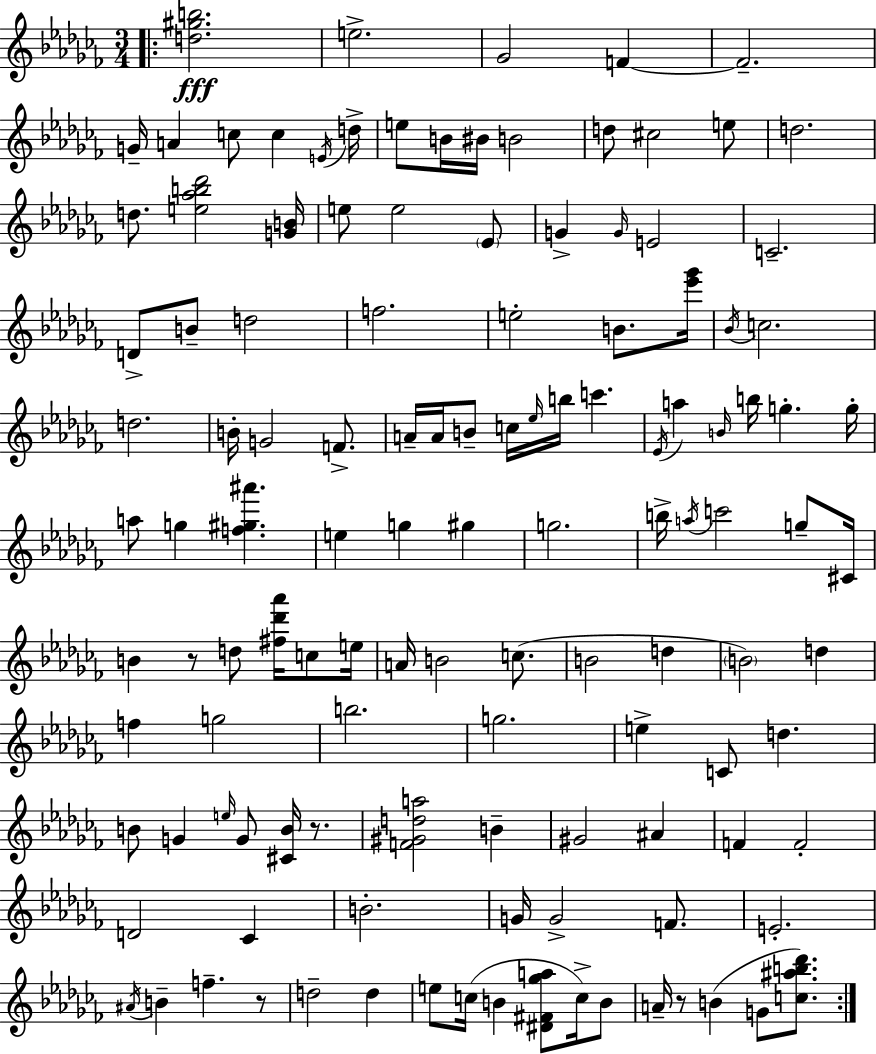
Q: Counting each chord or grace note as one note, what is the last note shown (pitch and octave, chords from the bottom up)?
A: [C5,A#5,B5,Db6]